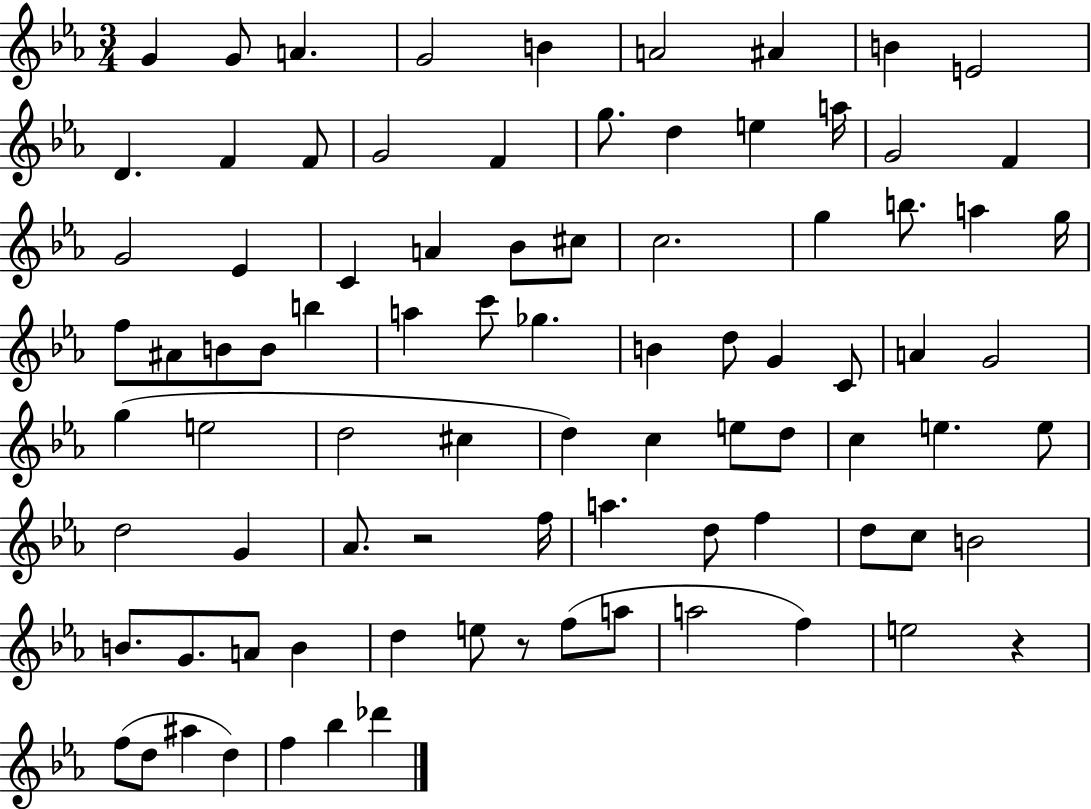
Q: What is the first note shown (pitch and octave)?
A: G4